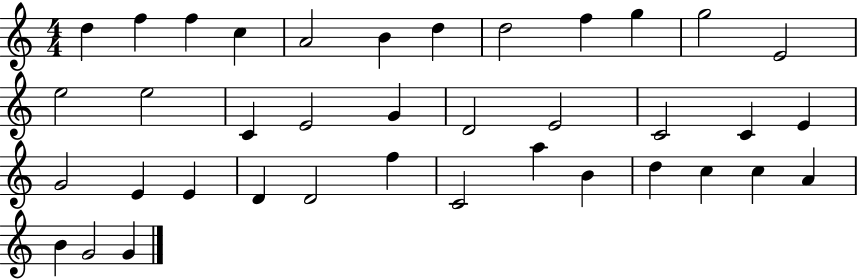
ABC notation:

X:1
T:
M:4/4
L:1/8
K:C
d2 f2 f2 c2 | A4 B2 d2 | d4 f2 g2 | g4 E4 |
e4 e4 | C2 E4 G2 | D4 E4 | C4 C2 E2 |
G4 E2 E2 | D2 D4 f2 | C4 a2 B2 | d2 c2 c2 A2 |
B2 G4 G2 |]